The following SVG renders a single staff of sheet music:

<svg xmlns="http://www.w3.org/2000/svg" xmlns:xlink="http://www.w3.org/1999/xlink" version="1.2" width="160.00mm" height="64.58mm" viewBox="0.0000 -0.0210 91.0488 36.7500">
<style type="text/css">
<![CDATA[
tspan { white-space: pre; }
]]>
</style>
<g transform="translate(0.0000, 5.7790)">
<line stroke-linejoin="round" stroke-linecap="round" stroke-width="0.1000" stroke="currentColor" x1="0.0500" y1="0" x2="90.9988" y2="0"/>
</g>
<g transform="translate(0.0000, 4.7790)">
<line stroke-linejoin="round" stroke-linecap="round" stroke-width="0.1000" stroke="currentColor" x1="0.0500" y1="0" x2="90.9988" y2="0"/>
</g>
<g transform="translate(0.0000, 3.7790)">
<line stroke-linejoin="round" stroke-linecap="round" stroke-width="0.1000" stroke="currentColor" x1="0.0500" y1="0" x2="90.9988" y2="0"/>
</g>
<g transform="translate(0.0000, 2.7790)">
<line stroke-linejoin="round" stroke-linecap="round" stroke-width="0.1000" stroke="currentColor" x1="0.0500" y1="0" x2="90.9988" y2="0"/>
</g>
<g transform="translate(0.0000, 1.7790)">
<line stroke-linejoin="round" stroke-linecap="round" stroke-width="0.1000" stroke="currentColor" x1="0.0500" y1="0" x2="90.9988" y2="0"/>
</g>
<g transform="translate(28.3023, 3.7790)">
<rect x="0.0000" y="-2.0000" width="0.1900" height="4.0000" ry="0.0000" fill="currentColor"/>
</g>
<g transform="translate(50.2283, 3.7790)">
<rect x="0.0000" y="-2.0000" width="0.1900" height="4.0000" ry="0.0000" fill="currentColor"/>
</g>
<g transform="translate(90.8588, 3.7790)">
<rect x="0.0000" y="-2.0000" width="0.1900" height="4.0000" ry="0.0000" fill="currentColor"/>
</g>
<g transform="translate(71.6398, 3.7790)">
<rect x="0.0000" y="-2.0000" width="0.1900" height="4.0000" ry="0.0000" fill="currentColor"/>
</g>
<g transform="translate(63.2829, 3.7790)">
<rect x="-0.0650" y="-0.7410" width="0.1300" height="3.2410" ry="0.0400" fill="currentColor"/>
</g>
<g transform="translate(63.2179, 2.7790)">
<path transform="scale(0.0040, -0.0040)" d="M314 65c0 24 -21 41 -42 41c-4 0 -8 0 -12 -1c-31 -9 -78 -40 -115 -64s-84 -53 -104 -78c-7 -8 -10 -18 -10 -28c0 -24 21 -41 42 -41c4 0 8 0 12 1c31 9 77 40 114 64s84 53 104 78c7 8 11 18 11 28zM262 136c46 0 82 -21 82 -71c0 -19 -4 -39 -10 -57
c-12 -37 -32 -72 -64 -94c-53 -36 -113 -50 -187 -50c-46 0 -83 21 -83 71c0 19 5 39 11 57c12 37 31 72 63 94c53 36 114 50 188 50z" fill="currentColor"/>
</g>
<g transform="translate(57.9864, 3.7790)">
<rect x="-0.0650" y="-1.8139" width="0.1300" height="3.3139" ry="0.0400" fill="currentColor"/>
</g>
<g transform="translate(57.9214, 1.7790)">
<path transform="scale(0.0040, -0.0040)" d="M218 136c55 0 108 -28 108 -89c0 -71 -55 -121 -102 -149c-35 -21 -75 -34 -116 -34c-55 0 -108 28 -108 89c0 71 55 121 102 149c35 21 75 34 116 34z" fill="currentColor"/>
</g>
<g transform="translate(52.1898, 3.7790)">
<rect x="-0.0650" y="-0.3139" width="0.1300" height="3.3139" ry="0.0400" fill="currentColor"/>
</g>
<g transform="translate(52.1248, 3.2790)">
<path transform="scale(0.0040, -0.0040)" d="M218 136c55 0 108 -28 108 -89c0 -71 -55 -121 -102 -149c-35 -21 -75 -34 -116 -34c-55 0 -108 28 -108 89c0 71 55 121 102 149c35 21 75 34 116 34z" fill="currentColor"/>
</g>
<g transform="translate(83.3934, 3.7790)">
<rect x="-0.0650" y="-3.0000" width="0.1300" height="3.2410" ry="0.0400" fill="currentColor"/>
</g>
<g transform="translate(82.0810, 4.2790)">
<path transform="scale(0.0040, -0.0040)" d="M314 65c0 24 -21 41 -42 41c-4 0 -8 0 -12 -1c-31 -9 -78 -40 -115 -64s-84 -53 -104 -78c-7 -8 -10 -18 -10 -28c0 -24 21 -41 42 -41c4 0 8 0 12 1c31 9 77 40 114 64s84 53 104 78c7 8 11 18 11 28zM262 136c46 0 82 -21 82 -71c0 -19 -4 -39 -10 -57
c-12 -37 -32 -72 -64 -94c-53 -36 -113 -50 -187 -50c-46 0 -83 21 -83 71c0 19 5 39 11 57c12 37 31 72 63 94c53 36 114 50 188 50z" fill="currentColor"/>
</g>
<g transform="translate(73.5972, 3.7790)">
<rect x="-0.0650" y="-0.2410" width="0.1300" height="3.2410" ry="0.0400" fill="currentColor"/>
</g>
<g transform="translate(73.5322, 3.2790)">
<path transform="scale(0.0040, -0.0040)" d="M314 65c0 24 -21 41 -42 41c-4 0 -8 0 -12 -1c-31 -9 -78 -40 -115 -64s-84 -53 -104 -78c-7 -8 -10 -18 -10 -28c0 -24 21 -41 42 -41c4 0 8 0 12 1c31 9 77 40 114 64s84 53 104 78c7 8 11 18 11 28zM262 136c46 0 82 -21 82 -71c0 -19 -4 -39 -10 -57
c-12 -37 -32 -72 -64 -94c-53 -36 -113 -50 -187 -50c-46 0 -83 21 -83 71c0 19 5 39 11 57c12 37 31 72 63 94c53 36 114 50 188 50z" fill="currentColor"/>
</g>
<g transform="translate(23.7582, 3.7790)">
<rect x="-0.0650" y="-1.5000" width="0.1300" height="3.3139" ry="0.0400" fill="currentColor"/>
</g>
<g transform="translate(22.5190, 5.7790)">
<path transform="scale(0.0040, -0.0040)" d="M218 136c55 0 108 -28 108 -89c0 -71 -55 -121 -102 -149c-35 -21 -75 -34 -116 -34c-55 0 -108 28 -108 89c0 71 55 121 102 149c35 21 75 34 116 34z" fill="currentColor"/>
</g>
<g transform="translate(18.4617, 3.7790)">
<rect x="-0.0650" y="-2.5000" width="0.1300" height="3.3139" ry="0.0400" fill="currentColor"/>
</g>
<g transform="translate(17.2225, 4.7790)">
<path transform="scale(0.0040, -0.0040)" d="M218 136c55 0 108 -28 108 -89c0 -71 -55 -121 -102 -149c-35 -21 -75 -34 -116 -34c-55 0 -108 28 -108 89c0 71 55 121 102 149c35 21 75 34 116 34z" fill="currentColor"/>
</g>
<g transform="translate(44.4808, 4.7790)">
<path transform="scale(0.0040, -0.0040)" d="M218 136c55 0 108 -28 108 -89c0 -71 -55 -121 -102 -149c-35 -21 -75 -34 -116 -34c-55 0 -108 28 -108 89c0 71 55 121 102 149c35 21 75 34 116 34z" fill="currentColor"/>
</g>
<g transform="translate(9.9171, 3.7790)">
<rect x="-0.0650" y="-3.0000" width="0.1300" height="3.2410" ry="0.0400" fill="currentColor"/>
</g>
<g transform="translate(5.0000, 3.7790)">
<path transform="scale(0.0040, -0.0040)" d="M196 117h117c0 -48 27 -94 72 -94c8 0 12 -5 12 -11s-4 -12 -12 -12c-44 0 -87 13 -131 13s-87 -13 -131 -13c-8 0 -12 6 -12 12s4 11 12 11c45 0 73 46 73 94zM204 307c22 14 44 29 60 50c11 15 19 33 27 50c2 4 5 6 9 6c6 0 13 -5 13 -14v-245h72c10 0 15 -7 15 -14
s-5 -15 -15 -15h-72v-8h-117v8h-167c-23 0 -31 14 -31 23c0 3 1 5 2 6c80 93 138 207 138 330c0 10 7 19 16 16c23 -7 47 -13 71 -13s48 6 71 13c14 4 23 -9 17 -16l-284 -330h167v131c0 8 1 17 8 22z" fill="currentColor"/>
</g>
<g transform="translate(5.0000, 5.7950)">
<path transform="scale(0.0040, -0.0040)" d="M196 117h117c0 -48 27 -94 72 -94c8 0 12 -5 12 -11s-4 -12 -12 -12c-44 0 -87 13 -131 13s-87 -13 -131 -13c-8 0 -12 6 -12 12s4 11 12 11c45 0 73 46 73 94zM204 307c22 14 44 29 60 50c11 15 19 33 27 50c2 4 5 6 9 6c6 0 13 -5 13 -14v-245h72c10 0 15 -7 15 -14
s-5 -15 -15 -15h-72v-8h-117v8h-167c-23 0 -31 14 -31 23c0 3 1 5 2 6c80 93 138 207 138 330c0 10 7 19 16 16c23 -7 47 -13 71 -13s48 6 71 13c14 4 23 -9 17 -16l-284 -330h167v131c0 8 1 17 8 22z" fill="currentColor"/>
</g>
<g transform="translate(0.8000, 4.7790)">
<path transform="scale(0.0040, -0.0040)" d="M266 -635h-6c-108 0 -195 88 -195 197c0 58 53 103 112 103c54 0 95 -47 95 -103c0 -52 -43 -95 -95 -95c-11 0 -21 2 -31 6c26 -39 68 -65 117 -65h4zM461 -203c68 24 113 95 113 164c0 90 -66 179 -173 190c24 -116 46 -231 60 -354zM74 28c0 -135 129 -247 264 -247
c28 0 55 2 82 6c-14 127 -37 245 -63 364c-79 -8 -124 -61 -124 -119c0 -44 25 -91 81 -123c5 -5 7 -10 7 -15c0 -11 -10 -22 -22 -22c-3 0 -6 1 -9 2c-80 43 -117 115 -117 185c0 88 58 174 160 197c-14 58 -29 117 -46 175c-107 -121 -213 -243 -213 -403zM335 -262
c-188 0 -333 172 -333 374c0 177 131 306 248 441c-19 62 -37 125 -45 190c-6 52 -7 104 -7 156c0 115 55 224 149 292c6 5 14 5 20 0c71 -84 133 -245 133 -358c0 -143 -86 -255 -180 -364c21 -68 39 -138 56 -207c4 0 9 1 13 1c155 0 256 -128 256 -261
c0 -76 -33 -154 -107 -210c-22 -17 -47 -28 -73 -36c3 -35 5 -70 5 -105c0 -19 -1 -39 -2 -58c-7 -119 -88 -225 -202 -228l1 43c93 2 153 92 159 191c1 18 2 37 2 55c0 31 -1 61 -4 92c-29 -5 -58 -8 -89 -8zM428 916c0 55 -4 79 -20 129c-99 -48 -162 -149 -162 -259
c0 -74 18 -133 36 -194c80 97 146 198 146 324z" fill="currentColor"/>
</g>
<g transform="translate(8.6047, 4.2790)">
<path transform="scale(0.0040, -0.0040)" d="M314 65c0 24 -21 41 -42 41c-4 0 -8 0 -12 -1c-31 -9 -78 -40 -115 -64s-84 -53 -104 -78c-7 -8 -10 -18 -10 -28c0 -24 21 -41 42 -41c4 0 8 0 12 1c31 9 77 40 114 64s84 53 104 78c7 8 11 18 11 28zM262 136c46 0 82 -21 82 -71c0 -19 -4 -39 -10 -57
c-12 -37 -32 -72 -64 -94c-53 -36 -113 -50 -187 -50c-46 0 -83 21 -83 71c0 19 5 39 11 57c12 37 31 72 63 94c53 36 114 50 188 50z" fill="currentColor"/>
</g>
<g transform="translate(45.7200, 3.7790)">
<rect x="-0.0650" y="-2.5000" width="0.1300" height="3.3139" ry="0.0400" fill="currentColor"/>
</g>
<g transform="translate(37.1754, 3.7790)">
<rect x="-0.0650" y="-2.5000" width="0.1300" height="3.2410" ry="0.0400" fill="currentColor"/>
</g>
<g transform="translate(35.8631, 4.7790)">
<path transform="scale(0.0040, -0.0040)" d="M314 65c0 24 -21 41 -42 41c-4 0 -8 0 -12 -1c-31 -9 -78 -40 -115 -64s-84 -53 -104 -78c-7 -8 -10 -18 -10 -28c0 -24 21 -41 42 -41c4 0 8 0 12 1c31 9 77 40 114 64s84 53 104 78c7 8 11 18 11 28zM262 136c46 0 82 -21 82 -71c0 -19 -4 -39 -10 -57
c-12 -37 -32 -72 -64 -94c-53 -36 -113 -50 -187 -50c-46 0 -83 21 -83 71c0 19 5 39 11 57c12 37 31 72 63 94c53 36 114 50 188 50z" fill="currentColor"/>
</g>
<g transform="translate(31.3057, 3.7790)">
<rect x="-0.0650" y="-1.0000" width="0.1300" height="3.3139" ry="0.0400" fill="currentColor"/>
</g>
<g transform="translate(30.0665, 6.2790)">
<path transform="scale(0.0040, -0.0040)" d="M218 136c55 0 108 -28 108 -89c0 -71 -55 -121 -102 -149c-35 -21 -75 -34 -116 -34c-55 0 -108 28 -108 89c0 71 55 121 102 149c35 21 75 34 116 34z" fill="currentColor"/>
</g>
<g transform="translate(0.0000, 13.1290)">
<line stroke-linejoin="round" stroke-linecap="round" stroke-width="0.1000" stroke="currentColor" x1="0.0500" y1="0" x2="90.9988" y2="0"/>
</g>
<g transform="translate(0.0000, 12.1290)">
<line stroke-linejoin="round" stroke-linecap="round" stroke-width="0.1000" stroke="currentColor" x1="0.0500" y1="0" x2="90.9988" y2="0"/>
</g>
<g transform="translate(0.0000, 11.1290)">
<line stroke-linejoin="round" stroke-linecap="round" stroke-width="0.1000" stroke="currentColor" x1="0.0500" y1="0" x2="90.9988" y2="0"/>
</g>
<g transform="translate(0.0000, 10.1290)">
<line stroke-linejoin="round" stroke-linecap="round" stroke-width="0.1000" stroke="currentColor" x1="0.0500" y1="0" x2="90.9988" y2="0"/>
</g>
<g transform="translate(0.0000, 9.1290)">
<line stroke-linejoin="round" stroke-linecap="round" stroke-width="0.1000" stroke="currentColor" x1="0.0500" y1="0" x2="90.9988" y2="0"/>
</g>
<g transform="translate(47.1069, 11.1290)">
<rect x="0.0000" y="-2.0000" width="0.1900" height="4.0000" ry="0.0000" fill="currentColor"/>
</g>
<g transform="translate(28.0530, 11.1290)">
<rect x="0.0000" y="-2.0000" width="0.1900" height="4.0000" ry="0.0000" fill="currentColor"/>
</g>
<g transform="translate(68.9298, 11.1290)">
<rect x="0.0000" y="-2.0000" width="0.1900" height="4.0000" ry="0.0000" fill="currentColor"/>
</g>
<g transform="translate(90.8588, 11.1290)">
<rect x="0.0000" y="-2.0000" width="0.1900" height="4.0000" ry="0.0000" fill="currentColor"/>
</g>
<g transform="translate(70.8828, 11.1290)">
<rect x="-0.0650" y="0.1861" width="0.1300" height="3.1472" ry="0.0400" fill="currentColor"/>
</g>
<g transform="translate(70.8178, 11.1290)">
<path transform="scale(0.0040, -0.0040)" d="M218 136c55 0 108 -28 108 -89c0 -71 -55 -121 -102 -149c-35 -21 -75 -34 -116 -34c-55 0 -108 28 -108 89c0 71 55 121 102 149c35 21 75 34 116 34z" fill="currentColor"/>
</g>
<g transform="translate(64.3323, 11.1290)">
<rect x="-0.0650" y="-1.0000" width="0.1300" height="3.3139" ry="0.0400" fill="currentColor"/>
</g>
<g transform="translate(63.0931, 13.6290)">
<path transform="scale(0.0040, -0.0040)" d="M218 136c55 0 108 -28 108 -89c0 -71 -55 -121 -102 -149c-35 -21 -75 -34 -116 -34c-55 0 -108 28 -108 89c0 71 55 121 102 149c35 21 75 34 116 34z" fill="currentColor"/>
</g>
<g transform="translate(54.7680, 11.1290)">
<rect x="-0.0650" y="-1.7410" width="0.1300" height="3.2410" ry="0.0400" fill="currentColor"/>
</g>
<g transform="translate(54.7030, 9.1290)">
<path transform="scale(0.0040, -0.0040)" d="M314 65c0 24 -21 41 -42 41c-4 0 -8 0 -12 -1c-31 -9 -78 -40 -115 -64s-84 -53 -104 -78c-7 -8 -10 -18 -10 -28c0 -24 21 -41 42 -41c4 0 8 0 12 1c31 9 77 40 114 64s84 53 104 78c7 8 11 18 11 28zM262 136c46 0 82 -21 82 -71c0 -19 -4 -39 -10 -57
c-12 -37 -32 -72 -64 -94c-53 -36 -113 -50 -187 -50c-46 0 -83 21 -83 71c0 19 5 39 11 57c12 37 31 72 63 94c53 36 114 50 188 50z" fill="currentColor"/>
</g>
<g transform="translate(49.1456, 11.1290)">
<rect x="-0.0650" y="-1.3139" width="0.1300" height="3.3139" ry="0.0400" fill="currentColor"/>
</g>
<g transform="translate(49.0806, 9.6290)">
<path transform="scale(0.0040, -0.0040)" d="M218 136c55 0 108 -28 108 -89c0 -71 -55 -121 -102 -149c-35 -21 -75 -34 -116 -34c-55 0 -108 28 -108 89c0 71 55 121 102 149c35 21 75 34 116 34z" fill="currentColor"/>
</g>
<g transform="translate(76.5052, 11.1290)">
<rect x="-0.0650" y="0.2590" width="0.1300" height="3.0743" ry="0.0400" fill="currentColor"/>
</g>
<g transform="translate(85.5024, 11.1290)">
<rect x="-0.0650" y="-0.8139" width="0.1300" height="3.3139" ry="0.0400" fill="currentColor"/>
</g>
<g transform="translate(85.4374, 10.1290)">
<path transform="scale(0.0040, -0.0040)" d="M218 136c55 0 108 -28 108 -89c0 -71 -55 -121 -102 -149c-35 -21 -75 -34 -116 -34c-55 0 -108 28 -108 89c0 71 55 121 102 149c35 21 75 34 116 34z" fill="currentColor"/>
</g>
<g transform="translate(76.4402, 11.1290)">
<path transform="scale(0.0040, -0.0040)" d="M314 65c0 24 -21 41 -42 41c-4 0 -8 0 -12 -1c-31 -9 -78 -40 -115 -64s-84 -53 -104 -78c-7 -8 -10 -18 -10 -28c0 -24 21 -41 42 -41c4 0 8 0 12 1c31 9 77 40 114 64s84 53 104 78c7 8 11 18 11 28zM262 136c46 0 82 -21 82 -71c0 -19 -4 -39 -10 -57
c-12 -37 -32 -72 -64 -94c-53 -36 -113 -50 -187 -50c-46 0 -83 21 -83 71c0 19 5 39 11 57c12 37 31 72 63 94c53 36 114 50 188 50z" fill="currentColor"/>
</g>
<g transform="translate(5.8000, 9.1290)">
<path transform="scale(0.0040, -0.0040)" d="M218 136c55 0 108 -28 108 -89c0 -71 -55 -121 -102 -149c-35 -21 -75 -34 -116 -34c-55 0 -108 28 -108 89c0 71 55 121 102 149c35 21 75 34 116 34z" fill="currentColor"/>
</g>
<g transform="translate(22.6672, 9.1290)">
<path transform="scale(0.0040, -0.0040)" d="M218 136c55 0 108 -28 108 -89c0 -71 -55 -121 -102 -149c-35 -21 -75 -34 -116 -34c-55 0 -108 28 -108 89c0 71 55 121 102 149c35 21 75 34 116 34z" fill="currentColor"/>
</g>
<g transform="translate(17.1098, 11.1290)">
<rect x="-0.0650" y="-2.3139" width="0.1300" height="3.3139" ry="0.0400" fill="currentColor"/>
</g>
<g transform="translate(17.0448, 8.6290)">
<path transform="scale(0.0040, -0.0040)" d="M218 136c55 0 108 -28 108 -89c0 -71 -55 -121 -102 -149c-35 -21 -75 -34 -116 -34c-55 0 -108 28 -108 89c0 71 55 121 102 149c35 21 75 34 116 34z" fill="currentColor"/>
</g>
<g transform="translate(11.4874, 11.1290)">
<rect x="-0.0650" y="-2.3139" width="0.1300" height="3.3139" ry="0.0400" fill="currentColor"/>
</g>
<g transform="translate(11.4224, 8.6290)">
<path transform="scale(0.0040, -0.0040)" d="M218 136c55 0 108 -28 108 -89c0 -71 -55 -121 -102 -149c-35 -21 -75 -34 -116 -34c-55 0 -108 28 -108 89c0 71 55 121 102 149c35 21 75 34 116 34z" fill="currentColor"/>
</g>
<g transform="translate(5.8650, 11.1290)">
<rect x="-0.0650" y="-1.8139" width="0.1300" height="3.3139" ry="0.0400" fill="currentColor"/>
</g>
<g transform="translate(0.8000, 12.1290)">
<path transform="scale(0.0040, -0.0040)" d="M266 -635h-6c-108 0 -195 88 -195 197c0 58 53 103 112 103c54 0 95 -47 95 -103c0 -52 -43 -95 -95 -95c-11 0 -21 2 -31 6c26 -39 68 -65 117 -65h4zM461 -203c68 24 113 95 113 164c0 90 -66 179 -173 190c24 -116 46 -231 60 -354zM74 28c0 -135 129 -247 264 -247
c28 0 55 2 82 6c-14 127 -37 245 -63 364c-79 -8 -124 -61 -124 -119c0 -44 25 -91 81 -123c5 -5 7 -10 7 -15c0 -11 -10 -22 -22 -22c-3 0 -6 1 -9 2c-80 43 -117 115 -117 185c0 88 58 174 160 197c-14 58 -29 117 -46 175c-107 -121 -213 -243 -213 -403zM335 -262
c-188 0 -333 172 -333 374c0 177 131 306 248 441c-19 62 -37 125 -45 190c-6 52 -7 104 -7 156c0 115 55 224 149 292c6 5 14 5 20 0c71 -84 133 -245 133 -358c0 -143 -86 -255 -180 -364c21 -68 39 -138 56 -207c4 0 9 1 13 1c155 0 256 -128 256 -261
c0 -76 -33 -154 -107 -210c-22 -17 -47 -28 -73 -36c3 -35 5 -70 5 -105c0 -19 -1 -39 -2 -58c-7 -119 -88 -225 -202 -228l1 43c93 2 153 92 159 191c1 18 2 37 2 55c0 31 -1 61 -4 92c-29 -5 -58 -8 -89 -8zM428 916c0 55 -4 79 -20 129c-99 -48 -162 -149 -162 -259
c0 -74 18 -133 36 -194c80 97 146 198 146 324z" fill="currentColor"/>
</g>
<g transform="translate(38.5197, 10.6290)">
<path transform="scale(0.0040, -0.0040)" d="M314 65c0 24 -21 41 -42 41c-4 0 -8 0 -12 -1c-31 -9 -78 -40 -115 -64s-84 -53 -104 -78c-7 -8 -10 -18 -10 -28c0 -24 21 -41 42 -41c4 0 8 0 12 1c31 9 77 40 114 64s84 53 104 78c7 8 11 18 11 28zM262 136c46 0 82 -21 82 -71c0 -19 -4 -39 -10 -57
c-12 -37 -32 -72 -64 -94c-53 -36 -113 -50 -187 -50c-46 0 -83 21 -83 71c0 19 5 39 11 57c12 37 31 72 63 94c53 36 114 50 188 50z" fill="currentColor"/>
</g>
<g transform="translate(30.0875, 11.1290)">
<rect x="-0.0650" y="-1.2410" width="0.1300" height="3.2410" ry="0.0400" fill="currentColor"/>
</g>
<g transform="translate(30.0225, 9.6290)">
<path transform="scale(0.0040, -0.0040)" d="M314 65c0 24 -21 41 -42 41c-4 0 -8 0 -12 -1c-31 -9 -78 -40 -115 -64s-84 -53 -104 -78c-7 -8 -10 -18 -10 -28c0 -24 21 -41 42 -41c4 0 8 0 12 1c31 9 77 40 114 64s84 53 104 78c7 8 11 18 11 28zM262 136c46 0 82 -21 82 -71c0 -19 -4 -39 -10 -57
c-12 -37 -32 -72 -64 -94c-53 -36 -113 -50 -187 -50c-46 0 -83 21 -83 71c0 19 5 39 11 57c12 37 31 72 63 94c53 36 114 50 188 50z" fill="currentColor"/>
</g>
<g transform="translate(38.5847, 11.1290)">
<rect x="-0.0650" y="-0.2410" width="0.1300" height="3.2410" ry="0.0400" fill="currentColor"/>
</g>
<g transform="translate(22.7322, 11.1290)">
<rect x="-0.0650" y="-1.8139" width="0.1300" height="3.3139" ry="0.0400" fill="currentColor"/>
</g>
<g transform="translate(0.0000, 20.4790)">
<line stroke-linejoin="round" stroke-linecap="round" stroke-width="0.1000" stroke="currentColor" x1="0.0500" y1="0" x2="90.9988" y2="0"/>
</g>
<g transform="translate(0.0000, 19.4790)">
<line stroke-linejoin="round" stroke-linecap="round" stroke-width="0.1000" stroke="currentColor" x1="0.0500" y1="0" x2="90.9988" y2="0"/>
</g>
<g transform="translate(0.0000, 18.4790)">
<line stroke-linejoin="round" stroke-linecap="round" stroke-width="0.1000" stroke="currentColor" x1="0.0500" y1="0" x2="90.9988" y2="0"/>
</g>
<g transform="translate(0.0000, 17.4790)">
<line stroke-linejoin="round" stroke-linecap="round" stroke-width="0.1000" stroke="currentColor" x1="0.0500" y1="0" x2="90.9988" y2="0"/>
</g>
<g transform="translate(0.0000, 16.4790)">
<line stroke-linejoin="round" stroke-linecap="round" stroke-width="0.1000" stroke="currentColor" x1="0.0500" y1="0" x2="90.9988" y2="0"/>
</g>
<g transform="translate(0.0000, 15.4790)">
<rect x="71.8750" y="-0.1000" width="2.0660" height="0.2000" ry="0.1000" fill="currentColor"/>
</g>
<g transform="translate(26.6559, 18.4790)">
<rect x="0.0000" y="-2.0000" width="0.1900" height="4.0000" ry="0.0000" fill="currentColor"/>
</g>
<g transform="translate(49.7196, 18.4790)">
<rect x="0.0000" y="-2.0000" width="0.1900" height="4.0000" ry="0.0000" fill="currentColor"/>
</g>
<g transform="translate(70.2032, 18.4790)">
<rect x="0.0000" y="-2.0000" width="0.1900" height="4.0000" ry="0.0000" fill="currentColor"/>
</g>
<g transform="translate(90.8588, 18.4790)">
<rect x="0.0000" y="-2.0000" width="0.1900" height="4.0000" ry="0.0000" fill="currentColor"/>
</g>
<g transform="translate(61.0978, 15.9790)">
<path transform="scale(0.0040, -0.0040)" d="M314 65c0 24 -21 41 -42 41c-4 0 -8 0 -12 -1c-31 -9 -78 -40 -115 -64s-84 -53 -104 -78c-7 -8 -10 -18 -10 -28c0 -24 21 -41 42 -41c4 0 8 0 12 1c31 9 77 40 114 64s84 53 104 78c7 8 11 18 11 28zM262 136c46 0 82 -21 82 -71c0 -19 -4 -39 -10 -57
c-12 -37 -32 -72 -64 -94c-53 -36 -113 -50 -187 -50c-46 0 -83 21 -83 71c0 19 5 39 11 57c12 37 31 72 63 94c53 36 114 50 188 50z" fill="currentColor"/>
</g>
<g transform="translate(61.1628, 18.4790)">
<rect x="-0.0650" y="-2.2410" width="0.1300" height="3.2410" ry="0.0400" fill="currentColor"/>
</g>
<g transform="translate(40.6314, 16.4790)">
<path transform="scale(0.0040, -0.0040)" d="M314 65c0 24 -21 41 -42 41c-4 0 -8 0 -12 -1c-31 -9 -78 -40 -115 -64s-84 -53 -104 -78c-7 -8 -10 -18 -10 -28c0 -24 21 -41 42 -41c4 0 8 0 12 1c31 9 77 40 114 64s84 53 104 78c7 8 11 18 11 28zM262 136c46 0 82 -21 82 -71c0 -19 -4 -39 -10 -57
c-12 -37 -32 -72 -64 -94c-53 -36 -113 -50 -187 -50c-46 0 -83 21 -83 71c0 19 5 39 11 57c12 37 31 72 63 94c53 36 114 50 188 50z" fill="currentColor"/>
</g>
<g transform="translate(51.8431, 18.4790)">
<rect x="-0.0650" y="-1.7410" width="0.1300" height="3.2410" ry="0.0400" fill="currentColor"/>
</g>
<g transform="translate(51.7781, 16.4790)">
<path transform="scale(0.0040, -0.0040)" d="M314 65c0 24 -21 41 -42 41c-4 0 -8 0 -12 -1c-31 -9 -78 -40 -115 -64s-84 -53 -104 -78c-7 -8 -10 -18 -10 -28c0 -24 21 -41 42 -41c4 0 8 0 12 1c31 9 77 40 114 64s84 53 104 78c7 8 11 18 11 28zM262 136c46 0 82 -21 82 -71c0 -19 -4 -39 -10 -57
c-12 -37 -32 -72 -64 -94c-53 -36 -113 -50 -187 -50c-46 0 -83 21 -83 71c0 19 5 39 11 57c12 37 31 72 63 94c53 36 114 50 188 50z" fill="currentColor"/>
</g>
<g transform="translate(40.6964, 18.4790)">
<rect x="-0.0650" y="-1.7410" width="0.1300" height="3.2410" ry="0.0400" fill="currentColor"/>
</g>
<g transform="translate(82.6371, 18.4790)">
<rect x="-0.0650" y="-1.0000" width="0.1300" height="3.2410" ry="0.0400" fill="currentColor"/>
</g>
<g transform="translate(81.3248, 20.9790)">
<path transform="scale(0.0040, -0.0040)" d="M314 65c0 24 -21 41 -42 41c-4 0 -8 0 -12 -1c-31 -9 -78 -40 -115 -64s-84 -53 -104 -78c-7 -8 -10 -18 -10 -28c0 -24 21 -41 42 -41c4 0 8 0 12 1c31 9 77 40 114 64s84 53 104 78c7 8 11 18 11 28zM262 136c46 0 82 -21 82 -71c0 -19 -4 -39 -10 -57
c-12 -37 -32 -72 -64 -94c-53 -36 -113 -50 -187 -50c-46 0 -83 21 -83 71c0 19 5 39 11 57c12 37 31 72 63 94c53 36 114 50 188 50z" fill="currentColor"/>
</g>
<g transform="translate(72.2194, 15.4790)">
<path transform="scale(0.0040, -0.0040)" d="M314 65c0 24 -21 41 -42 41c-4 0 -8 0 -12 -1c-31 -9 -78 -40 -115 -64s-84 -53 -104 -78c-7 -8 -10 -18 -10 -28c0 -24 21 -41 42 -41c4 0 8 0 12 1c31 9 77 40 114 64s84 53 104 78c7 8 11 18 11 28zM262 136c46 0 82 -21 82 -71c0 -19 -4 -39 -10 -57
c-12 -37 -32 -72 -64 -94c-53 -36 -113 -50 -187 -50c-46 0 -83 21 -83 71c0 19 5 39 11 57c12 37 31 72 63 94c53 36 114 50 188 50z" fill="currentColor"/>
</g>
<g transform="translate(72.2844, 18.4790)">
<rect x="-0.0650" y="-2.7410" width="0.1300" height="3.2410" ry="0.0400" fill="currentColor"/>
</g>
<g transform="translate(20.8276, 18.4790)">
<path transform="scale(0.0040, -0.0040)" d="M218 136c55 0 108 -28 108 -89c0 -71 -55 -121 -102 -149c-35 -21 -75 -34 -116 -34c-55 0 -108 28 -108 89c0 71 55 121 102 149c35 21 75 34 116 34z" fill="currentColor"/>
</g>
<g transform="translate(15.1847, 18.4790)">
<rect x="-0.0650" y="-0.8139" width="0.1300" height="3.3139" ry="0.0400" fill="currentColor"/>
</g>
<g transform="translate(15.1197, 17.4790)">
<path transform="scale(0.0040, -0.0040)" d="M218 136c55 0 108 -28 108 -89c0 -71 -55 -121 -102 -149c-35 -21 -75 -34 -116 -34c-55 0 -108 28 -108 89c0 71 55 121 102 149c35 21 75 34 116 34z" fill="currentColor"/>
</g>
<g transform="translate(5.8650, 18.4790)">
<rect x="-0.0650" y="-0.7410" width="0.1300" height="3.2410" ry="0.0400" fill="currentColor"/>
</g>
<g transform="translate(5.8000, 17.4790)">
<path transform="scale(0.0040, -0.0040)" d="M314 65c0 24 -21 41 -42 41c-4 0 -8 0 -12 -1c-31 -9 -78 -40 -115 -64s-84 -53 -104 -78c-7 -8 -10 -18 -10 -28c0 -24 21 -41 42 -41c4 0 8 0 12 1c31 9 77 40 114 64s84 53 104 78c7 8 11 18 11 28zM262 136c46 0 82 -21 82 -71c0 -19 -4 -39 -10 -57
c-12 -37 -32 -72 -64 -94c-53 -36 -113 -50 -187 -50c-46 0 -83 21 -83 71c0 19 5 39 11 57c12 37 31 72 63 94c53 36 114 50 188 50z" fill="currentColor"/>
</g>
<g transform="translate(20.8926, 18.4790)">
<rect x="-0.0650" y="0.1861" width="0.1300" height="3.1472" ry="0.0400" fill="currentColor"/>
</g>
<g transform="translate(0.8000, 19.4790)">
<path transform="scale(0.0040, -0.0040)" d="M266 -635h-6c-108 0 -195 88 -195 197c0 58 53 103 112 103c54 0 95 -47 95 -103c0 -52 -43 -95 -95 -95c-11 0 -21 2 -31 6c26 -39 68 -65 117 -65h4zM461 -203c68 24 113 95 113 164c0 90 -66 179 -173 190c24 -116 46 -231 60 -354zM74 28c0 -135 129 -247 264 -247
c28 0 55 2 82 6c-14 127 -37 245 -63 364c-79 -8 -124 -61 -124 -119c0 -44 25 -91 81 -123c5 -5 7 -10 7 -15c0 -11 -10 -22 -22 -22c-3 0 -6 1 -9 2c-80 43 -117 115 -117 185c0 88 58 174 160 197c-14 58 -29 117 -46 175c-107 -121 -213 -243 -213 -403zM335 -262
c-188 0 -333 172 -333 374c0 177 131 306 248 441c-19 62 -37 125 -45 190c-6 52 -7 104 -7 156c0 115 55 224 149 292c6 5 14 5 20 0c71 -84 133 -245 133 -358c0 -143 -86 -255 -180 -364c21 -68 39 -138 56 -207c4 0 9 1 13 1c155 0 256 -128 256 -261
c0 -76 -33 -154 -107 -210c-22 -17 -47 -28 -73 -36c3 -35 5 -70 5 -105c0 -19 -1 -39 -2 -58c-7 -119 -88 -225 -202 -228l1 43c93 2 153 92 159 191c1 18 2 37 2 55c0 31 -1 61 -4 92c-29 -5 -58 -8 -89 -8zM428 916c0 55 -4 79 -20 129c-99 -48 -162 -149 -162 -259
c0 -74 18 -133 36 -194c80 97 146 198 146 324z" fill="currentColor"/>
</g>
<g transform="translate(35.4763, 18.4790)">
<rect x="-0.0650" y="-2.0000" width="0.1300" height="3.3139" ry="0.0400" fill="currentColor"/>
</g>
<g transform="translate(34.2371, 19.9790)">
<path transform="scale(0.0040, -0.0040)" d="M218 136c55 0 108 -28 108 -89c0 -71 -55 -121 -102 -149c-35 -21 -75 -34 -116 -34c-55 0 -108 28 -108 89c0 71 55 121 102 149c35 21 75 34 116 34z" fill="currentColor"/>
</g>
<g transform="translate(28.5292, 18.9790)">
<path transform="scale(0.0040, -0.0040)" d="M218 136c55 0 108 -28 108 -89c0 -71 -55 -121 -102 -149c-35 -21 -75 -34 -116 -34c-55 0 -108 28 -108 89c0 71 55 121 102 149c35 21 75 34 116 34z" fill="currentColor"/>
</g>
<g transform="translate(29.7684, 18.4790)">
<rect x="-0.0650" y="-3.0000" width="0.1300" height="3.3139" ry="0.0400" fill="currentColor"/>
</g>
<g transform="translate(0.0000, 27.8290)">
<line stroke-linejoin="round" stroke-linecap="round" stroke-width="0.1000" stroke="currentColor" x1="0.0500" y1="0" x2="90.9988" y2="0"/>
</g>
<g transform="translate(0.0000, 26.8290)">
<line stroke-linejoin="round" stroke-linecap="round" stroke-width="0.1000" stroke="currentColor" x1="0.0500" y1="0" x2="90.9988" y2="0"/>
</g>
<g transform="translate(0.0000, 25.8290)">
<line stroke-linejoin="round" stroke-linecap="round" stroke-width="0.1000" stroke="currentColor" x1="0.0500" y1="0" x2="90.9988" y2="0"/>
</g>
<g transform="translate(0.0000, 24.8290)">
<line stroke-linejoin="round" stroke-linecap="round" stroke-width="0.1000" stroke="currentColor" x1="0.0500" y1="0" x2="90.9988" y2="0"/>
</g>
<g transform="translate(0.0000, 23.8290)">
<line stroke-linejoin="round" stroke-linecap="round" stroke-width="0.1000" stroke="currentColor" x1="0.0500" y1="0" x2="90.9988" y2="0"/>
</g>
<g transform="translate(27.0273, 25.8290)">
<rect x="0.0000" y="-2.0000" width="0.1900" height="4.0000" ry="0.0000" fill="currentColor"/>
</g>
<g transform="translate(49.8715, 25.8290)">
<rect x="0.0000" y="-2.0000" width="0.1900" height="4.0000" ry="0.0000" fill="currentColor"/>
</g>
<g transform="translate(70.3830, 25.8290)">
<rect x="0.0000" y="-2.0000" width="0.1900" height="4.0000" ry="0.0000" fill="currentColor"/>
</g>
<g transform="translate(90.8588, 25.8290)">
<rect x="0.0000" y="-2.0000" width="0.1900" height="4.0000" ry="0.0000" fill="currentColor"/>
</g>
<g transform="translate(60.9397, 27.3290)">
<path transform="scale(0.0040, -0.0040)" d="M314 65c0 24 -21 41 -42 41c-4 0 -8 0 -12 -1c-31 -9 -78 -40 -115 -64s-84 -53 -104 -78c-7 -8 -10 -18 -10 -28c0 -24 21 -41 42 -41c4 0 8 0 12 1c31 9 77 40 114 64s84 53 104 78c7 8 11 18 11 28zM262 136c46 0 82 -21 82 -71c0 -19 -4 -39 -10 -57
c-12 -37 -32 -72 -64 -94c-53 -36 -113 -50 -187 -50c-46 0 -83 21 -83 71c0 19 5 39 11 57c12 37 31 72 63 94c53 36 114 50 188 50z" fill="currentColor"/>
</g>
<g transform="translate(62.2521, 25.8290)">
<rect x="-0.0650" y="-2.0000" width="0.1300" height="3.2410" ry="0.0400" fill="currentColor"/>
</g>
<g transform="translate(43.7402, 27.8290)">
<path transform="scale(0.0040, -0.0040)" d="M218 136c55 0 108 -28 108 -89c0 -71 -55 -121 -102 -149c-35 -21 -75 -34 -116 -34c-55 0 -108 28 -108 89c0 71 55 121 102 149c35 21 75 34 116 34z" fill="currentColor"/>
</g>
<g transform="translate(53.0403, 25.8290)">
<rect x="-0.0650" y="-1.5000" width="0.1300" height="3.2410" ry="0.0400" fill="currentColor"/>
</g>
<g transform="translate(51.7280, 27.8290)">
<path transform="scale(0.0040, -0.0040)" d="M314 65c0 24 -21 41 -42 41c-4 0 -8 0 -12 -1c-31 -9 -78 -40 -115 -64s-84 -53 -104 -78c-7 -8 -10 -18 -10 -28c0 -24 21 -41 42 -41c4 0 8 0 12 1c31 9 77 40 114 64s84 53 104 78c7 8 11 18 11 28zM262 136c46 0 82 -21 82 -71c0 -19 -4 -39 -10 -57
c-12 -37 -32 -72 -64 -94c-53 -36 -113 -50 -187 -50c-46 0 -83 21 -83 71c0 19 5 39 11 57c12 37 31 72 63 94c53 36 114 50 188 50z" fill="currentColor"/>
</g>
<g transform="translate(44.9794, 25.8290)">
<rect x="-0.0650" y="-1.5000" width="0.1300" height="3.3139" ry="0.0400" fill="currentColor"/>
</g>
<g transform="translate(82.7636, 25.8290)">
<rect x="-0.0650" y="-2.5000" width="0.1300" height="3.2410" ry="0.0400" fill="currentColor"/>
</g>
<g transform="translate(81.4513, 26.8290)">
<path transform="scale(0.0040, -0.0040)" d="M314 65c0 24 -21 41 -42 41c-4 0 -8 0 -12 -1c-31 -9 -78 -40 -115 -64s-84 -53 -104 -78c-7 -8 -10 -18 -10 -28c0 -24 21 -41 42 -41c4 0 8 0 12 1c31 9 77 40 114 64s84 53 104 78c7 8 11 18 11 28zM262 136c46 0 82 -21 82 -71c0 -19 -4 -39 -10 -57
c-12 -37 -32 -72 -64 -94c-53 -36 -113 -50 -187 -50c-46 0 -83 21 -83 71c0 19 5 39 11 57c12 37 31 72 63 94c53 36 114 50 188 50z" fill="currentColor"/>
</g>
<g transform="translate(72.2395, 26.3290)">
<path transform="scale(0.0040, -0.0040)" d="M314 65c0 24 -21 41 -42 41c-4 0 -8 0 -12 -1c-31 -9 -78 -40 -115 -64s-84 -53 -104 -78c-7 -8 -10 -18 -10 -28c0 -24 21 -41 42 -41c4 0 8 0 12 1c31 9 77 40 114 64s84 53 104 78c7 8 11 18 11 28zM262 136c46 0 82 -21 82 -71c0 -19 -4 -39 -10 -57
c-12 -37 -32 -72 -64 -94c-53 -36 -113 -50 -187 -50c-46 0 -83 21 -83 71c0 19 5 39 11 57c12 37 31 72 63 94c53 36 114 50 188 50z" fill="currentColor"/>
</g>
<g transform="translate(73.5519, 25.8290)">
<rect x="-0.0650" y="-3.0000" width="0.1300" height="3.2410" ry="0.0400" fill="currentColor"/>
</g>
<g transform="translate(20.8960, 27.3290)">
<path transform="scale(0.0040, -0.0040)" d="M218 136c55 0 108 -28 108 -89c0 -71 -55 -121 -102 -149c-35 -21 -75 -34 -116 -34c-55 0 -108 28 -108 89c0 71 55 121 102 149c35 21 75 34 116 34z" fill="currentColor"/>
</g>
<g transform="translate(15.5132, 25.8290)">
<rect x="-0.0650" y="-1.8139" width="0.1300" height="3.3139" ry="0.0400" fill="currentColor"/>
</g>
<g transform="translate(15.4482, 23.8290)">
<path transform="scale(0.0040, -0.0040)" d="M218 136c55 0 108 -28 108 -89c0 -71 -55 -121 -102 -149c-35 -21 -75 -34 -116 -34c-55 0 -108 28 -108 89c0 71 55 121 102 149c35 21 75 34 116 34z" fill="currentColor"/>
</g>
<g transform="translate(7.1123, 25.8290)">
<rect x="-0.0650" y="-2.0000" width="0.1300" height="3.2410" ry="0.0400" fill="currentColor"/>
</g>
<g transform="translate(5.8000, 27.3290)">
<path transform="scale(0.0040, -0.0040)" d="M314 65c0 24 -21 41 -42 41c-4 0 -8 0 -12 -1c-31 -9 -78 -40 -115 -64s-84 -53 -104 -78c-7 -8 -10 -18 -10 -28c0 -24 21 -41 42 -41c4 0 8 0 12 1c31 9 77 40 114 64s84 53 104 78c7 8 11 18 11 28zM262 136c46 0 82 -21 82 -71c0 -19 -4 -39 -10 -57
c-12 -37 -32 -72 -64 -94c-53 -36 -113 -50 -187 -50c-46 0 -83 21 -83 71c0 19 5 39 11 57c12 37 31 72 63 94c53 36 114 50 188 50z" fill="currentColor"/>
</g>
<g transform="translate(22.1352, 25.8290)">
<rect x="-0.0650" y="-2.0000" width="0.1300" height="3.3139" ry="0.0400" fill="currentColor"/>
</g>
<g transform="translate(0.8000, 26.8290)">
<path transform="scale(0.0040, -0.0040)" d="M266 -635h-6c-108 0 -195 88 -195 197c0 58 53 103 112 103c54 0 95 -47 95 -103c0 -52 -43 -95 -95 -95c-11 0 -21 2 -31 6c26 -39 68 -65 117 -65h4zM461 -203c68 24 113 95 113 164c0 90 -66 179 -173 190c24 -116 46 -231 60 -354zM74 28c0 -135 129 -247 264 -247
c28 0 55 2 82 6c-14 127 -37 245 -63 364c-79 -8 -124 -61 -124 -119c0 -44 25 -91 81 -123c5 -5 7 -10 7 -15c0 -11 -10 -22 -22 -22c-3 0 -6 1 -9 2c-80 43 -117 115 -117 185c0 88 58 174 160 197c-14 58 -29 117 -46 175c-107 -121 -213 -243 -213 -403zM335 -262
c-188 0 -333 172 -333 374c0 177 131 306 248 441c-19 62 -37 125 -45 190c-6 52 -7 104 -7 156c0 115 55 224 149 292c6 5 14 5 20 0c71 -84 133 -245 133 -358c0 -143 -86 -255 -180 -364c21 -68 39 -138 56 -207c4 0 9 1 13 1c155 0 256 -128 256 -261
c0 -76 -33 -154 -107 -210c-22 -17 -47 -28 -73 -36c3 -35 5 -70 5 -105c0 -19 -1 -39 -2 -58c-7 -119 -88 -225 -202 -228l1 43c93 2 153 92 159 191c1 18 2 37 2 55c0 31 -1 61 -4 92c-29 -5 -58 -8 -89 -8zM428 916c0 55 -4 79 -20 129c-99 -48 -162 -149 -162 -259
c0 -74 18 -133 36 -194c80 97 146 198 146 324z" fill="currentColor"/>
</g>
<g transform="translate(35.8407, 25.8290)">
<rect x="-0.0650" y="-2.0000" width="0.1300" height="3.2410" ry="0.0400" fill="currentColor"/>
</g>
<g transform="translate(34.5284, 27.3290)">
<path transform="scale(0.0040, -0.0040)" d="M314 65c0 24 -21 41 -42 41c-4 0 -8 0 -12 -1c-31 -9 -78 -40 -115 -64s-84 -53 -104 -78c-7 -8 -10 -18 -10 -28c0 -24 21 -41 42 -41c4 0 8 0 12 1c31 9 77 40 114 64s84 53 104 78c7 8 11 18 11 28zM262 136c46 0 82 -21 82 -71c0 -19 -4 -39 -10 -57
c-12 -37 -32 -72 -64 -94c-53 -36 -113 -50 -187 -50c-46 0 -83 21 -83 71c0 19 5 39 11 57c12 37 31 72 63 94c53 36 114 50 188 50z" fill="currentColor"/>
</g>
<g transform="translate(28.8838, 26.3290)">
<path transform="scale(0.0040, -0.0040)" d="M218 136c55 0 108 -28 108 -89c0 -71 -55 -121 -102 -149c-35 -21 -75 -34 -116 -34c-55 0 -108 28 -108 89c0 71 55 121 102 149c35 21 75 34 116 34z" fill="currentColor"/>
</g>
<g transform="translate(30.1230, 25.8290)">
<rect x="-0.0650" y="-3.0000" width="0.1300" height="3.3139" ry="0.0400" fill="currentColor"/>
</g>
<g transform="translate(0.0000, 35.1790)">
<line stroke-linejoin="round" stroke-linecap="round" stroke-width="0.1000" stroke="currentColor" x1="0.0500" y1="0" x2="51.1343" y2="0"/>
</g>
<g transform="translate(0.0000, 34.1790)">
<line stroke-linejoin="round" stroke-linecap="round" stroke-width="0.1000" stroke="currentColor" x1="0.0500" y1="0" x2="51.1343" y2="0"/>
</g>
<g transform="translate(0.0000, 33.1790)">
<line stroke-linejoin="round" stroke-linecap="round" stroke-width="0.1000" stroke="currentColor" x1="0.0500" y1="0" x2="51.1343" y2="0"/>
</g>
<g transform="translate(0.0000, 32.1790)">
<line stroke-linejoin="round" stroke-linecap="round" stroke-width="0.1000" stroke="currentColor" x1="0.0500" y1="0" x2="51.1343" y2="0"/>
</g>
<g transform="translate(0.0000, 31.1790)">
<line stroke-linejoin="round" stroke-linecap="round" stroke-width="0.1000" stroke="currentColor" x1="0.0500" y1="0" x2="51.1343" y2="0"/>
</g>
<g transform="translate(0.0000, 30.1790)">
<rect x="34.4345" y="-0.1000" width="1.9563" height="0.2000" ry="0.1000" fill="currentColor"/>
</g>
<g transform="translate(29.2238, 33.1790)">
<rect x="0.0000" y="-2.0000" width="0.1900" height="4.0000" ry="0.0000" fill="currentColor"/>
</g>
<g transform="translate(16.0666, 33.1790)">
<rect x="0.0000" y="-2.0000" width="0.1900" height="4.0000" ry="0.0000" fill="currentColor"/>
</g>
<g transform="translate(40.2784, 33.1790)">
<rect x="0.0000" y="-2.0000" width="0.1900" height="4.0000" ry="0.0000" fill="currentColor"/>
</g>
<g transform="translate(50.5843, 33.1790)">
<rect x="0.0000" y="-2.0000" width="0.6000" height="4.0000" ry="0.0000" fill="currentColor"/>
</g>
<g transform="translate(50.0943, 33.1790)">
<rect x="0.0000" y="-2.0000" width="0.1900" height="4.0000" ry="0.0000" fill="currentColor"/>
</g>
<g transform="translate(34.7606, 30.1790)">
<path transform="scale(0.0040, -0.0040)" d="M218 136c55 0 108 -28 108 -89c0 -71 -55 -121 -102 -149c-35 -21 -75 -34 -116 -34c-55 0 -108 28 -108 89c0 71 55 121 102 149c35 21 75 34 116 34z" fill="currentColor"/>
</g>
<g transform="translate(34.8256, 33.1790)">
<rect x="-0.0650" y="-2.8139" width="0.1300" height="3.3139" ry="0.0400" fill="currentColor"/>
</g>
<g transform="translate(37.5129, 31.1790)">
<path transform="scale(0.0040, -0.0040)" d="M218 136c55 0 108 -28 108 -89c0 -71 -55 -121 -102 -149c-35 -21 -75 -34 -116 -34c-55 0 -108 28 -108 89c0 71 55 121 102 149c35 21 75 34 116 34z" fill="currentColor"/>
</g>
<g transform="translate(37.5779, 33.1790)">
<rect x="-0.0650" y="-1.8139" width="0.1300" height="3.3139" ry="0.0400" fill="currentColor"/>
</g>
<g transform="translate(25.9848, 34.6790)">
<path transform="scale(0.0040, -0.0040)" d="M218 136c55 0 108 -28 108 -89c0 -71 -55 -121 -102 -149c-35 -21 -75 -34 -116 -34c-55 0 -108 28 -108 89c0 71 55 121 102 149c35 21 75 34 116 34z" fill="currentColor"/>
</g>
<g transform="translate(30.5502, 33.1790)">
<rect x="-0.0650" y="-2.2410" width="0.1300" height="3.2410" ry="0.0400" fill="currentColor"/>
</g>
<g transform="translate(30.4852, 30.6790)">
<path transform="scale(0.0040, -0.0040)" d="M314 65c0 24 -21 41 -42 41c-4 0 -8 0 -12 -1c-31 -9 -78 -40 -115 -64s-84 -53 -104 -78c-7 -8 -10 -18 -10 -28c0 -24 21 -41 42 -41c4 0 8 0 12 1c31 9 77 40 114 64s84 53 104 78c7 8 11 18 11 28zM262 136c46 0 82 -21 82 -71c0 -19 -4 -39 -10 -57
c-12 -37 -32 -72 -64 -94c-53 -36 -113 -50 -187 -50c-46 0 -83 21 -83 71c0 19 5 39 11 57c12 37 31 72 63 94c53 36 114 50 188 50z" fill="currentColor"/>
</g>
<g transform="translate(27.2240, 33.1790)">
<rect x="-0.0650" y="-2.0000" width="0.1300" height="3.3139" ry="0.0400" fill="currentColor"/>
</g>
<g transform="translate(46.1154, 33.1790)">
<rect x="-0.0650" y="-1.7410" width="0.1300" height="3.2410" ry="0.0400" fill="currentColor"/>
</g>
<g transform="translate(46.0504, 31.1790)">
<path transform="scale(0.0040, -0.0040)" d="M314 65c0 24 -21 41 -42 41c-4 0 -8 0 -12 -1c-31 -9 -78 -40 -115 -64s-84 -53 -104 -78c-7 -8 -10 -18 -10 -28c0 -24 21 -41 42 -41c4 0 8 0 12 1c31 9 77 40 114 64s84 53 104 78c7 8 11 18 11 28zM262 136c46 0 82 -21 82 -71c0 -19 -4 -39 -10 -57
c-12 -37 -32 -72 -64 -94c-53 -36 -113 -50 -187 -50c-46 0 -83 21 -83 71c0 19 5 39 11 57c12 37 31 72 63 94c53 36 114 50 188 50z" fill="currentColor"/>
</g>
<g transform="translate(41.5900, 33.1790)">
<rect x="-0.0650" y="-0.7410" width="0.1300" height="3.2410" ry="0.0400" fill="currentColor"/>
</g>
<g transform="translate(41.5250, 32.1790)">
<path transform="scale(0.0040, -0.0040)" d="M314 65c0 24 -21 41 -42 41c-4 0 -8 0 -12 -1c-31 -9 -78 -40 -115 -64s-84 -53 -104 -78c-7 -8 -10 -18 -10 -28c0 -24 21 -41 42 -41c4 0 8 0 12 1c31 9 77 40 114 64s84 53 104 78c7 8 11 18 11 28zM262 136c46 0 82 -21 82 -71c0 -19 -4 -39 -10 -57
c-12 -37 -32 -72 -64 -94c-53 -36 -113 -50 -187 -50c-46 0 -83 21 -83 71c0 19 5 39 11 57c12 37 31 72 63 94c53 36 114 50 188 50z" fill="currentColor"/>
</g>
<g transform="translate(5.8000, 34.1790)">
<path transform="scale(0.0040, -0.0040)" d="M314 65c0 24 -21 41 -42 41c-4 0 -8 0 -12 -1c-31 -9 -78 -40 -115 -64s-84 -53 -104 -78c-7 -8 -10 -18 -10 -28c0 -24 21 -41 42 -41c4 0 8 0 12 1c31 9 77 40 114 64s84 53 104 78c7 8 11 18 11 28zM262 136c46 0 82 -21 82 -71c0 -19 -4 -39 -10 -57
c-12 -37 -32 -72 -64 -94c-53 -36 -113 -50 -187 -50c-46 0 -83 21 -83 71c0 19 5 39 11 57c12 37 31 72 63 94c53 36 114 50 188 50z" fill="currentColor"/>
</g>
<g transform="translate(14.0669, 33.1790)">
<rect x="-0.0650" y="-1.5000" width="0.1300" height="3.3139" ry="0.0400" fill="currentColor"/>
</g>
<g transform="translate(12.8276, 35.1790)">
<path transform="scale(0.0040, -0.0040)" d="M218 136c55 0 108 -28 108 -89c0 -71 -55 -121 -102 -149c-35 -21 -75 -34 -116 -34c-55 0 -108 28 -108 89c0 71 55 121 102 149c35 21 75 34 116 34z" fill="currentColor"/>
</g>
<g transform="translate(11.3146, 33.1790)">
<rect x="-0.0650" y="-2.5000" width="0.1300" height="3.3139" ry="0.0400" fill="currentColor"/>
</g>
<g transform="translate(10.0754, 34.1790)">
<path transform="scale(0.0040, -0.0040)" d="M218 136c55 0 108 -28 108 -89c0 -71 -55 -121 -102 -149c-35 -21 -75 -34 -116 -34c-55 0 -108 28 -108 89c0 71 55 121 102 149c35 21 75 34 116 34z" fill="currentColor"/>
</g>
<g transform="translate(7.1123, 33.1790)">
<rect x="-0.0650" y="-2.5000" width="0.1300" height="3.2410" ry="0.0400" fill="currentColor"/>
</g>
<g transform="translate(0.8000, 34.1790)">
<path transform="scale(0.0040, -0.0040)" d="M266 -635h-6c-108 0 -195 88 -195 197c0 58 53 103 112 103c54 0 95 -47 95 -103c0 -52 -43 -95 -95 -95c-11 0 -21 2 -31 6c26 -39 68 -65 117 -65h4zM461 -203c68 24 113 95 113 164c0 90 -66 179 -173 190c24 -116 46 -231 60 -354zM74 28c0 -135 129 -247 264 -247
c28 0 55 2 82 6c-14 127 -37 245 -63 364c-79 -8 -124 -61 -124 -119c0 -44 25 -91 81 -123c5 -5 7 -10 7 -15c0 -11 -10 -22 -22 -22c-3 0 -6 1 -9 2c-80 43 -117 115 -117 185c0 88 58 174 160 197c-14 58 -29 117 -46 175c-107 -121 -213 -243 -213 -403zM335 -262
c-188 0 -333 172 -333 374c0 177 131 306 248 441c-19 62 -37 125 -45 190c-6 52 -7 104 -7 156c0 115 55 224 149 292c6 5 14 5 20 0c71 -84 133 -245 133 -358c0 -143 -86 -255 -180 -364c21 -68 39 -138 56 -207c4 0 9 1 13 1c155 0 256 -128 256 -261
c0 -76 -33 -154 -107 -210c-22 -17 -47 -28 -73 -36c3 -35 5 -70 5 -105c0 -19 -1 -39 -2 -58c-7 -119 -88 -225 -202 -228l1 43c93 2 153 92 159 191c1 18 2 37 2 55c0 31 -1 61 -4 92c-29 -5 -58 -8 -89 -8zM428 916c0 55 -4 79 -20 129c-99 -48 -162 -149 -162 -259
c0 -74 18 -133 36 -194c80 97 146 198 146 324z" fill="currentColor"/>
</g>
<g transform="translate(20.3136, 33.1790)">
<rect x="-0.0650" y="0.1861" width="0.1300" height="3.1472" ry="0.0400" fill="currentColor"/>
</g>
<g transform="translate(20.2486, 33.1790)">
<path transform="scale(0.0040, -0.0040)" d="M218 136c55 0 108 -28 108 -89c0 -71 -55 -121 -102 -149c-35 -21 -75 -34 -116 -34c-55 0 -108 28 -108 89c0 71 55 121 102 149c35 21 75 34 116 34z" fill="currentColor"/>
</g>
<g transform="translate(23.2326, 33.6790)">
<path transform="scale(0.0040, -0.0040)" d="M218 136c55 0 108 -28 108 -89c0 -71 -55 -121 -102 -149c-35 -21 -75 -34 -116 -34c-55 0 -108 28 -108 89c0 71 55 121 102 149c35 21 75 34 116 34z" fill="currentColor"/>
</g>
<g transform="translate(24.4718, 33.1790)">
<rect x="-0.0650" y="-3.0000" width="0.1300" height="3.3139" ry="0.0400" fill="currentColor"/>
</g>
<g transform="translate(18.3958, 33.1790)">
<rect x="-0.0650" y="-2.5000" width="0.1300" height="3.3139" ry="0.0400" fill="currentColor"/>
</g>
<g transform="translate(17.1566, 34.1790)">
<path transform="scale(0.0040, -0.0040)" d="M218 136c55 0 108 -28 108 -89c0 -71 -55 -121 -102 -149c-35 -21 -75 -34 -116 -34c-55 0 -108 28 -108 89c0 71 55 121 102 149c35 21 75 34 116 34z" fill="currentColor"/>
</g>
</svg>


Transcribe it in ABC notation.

X:1
T:
M:4/4
L:1/8
K:C
A4 G2 E2 | D2 G4 G2 | c2 f2 d4 | c4 A4 |
f2 g2 g2 f2 | e4 c4 | e2 f4 D2 | B2 B4 d2 |
d4 d2 B2 | A2 F2 f4 | f4 g4 | a4 D4 |
F4 f2 F2 | A2 F4 E2 | E4 F4 | A4 G4 |
G4 G2 E2 | G2 B2 A2 F2 | g4 a2 f2 | d4 f4 |]